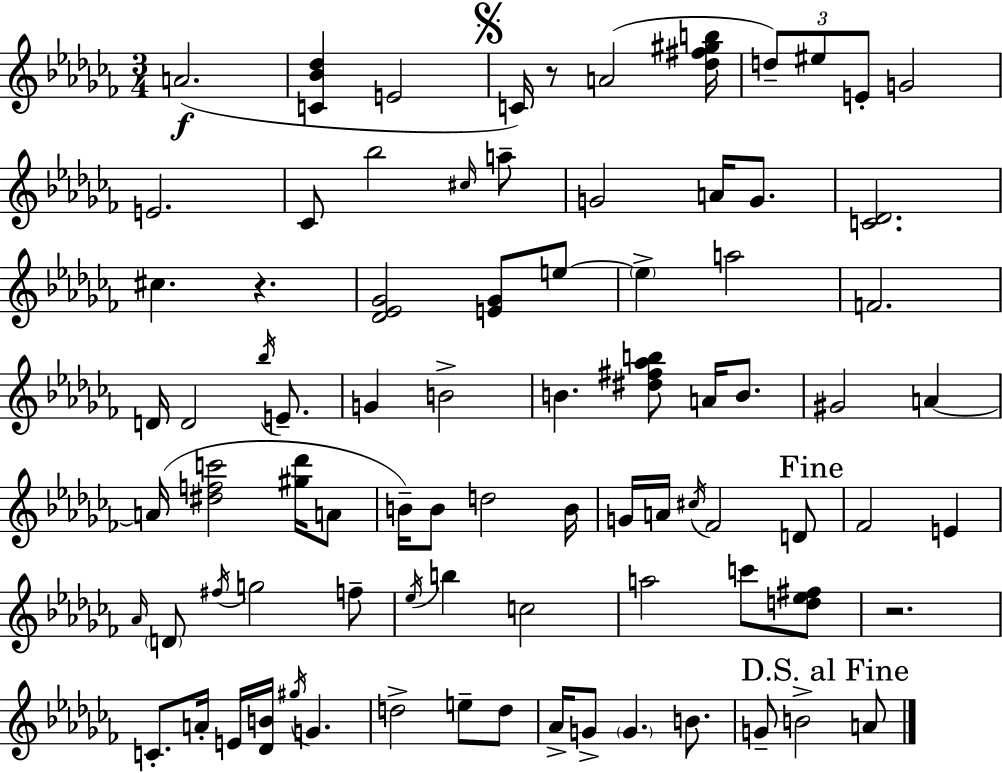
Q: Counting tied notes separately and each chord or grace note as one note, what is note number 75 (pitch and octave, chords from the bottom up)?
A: G4